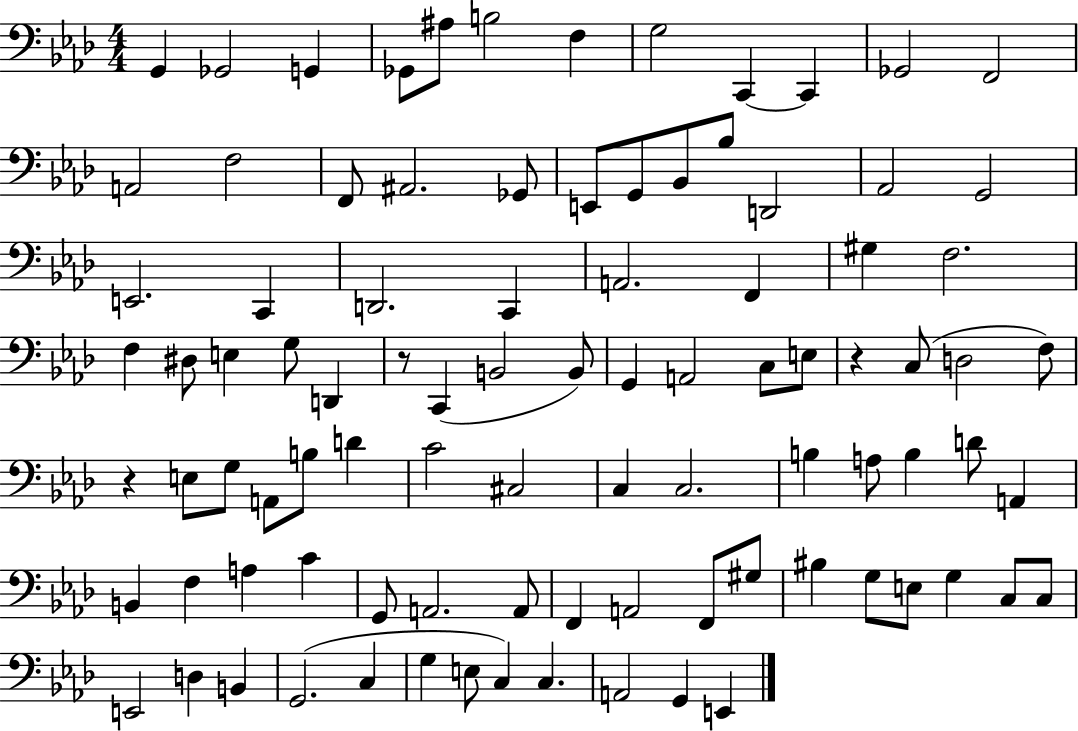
G2/q Gb2/h G2/q Gb2/e A#3/e B3/h F3/q G3/h C2/q C2/q Gb2/h F2/h A2/h F3/h F2/e A#2/h. Gb2/e E2/e G2/e Bb2/e Bb3/e D2/h Ab2/h G2/h E2/h. C2/q D2/h. C2/q A2/h. F2/q G#3/q F3/h. F3/q D#3/e E3/q G3/e D2/q R/e C2/q B2/h B2/e G2/q A2/h C3/e E3/e R/q C3/e D3/h F3/e R/q E3/e G3/e A2/e B3/e D4/q C4/h C#3/h C3/q C3/h. B3/q A3/e B3/q D4/e A2/q B2/q F3/q A3/q C4/q G2/e A2/h. A2/e F2/q A2/h F2/e G#3/e B#3/q G3/e E3/e G3/q C3/e C3/e E2/h D3/q B2/q G2/h. C3/q G3/q E3/e C3/q C3/q. A2/h G2/q E2/q